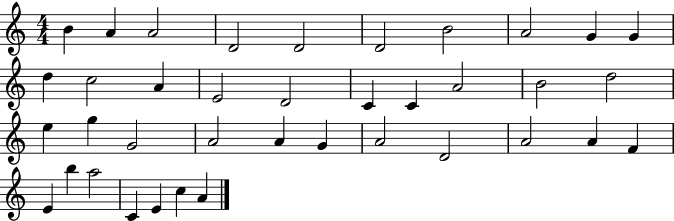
B4/q A4/q A4/h D4/h D4/h D4/h B4/h A4/h G4/q G4/q D5/q C5/h A4/q E4/h D4/h C4/q C4/q A4/h B4/h D5/h E5/q G5/q G4/h A4/h A4/q G4/q A4/h D4/h A4/h A4/q F4/q E4/q B5/q A5/h C4/q E4/q C5/q A4/q